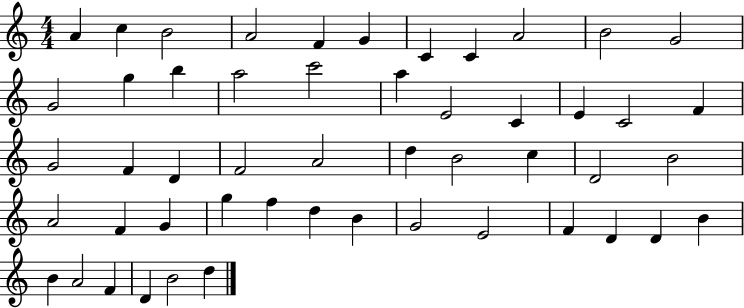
A4/q C5/q B4/h A4/h F4/q G4/q C4/q C4/q A4/h B4/h G4/h G4/h G5/q B5/q A5/h C6/h A5/q E4/h C4/q E4/q C4/h F4/q G4/h F4/q D4/q F4/h A4/h D5/q B4/h C5/q D4/h B4/h A4/h F4/q G4/q G5/q F5/q D5/q B4/q G4/h E4/h F4/q D4/q D4/q B4/q B4/q A4/h F4/q D4/q B4/h D5/q